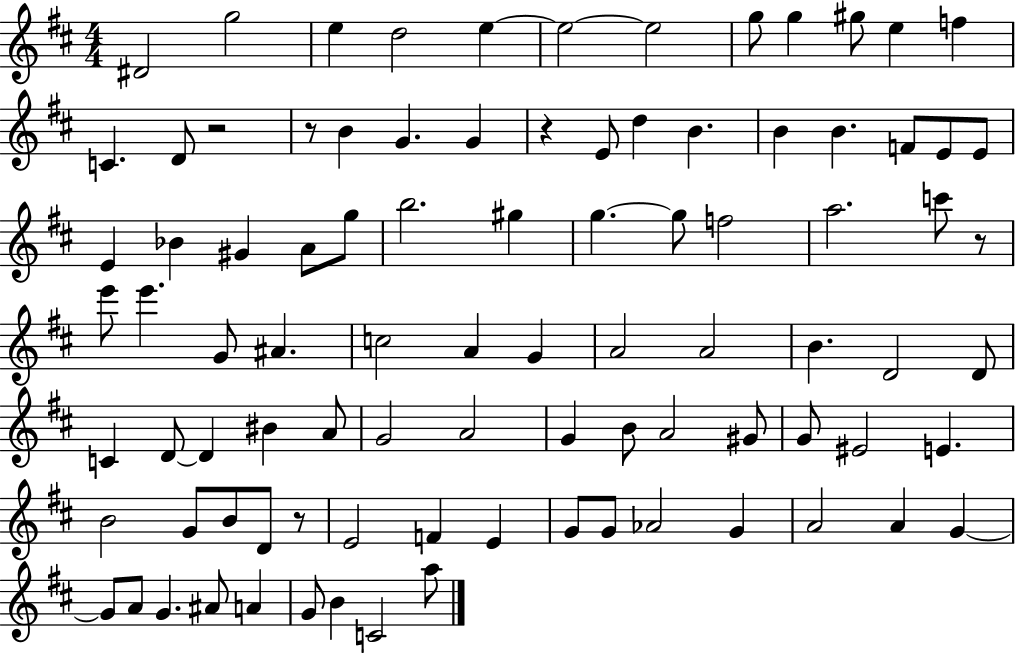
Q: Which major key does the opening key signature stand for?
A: D major